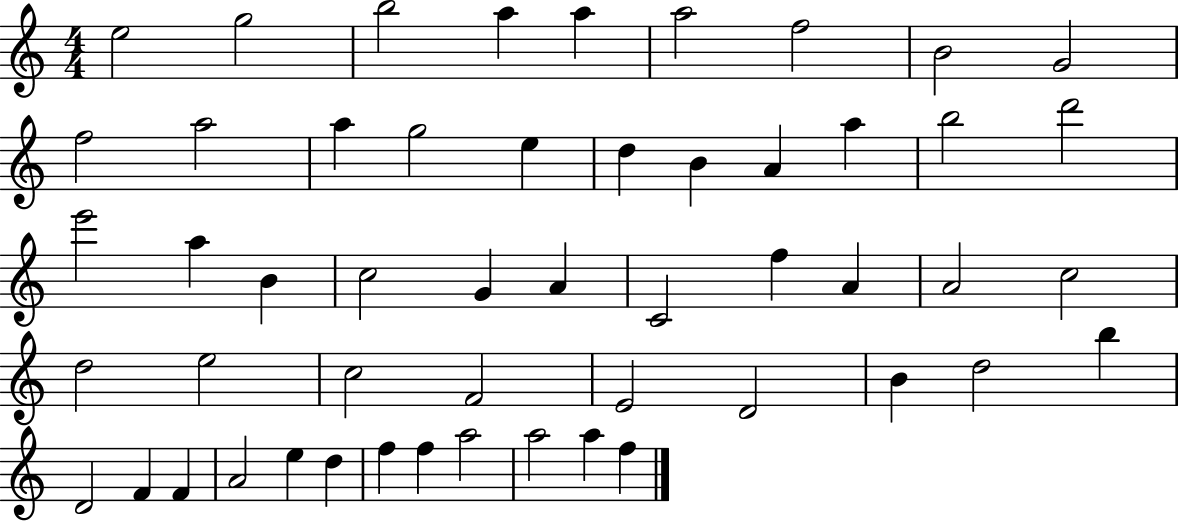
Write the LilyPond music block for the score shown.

{
  \clef treble
  \numericTimeSignature
  \time 4/4
  \key c \major
  e''2 g''2 | b''2 a''4 a''4 | a''2 f''2 | b'2 g'2 | \break f''2 a''2 | a''4 g''2 e''4 | d''4 b'4 a'4 a''4 | b''2 d'''2 | \break e'''2 a''4 b'4 | c''2 g'4 a'4 | c'2 f''4 a'4 | a'2 c''2 | \break d''2 e''2 | c''2 f'2 | e'2 d'2 | b'4 d''2 b''4 | \break d'2 f'4 f'4 | a'2 e''4 d''4 | f''4 f''4 a''2 | a''2 a''4 f''4 | \break \bar "|."
}